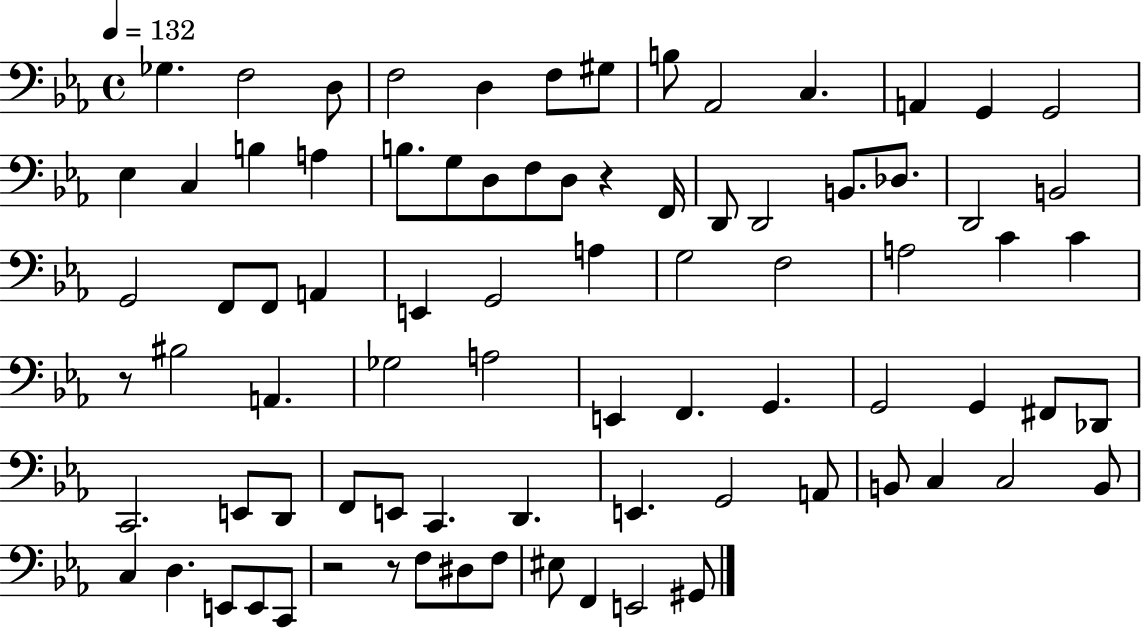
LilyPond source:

{
  \clef bass
  \time 4/4
  \defaultTimeSignature
  \key ees \major
  \tempo 4 = 132
  ges4. f2 d8 | f2 d4 f8 gis8 | b8 aes,2 c4. | a,4 g,4 g,2 | \break ees4 c4 b4 a4 | b8. g8 d8 f8 d8 r4 f,16 | d,8 d,2 b,8. des8. | d,2 b,2 | \break g,2 f,8 f,8 a,4 | e,4 g,2 a4 | g2 f2 | a2 c'4 c'4 | \break r8 bis2 a,4. | ges2 a2 | e,4 f,4. g,4. | g,2 g,4 fis,8 des,8 | \break c,2. e,8 d,8 | f,8 e,8 c,4. d,4. | e,4. g,2 a,8 | b,8 c4 c2 b,8 | \break c4 d4. e,8 e,8 c,8 | r2 r8 f8 dis8 f8 | eis8 f,4 e,2 gis,8 | \bar "|."
}